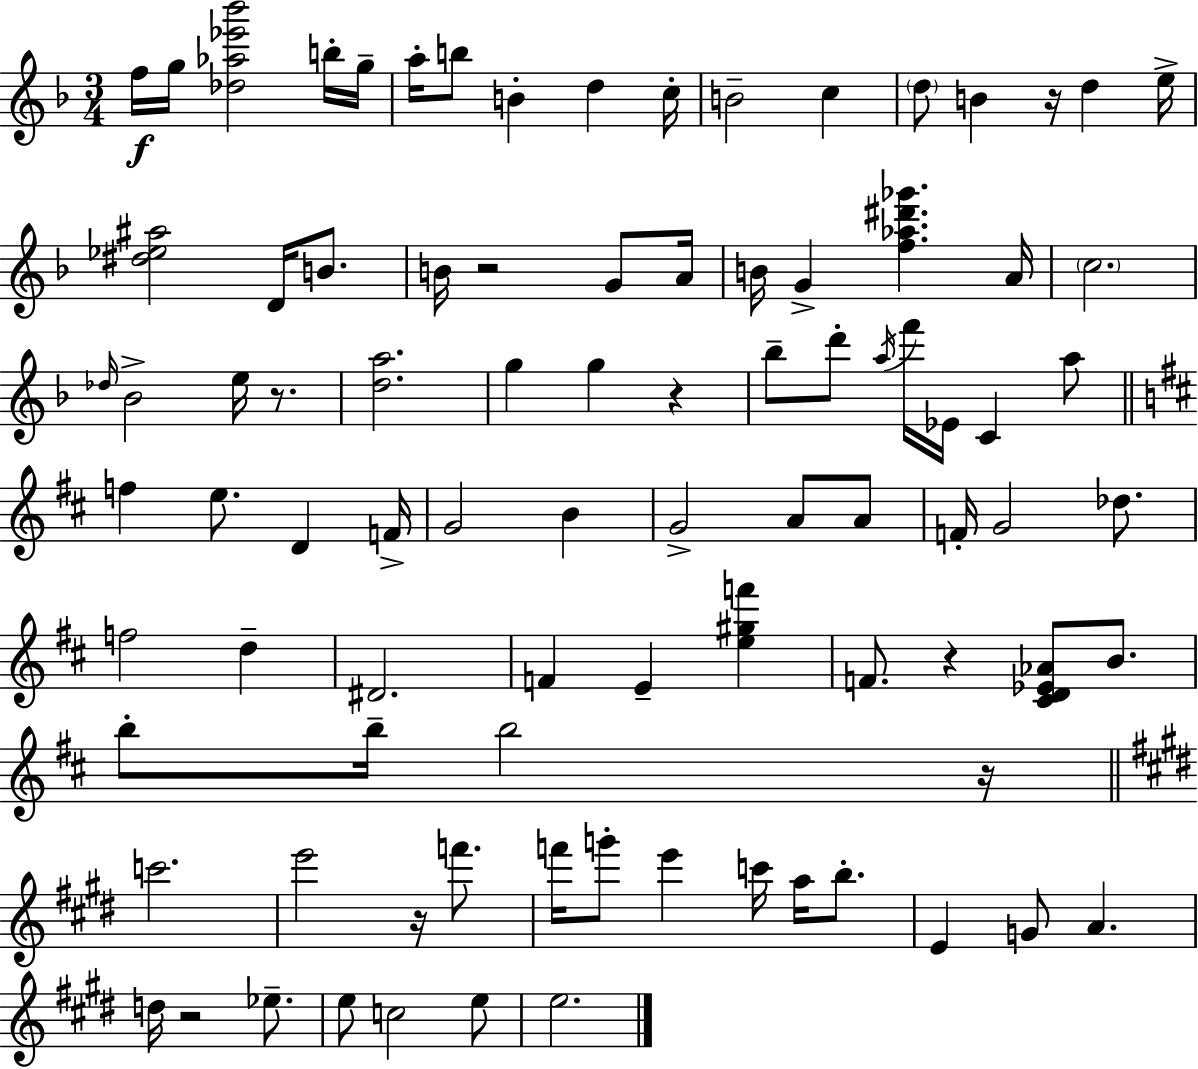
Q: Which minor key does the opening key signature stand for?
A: D minor